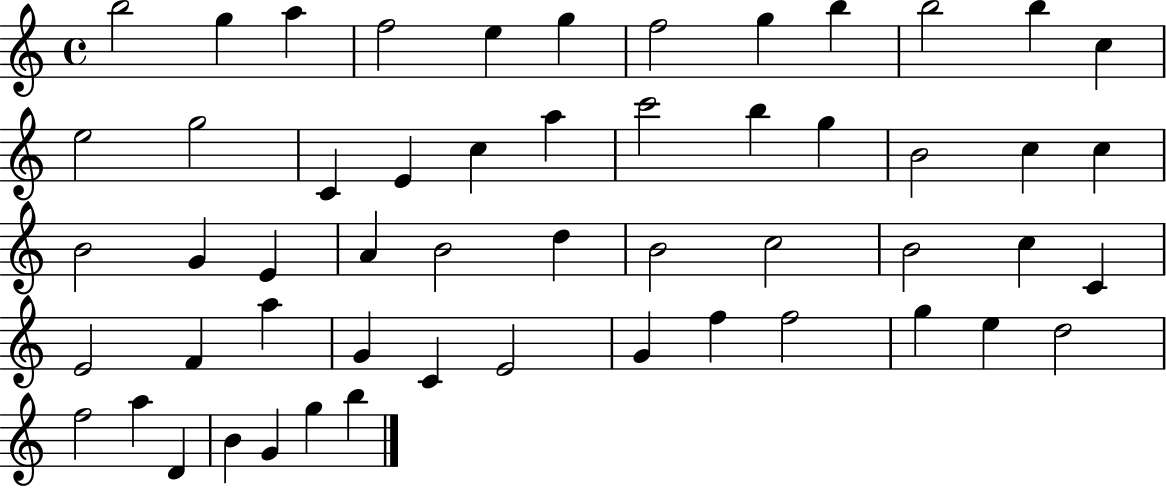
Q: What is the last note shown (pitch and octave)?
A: B5